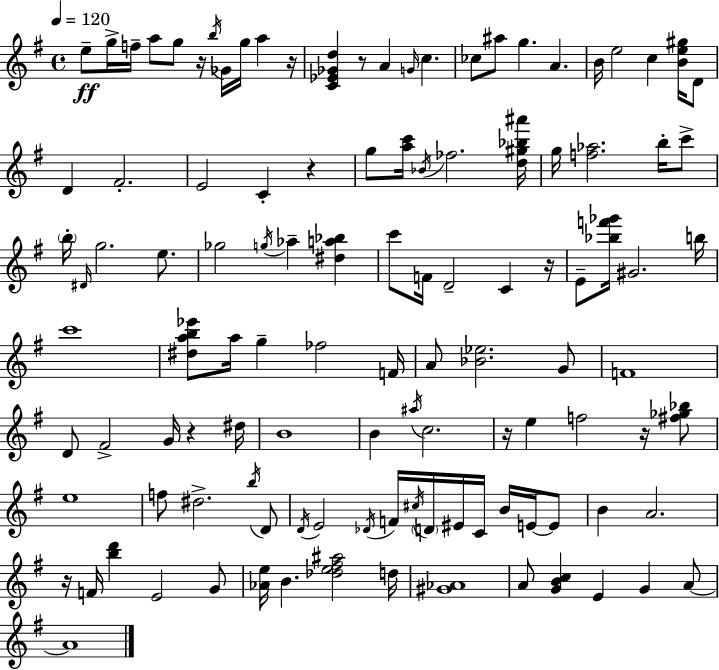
E5/e G5/s F5/s A5/e G5/e R/s {B5/s} Gb4/s G5/s A5/q R/s [C4,Eb4,Gb4,D5]/q R/e A4/q {G4/s} C5/q. Cb5/e A#5/e G5/q. A4/q. B4/s E5/h C5/q [B4,E5,G#5]/s D4/e D4/q F#4/h. E4/h C4/q R/q G5/e [A5,C6]/s {Bb4/s} Fb5/h. [D5,G#5,Bb5,A#6]/s G5/s [F5,Ab5]/h. B5/s C6/e B5/s {D#4/s} G5/h. E5/e. Gb5/h {G5/s} Ab5/q [D#5,A5,Bb5]/q C6/e F4/s D4/h C4/q R/s E4/e [Bb5,F6,Gb6]/s G#4/h. B5/s C6/w [D#5,A5,B5,Eb6]/e A5/s G5/q Fb5/h F4/s A4/e [Bb4,Eb5]/h. G4/e F4/w D4/e F#4/h G4/s R/q D#5/s B4/w B4/q {A#5/s} C5/h. R/s E5/q F5/h R/s [F#5,Gb5,Bb5]/e E5/w F5/e D#5/h. {B5/s} D4/e {D4/s} E4/h {Db4/s} F4/s {C#5/s} D4/s E#4/s C4/s B4/s E4/s E4/e B4/q A4/h. R/s F4/s [B5,D6]/q E4/h G4/e [Ab4,E5]/s B4/q. [Db5,E5,F#5,A#5]/h D5/s [G#4,Ab4]/w A4/e [G4,B4,C5]/q E4/q G4/q A4/e A4/w